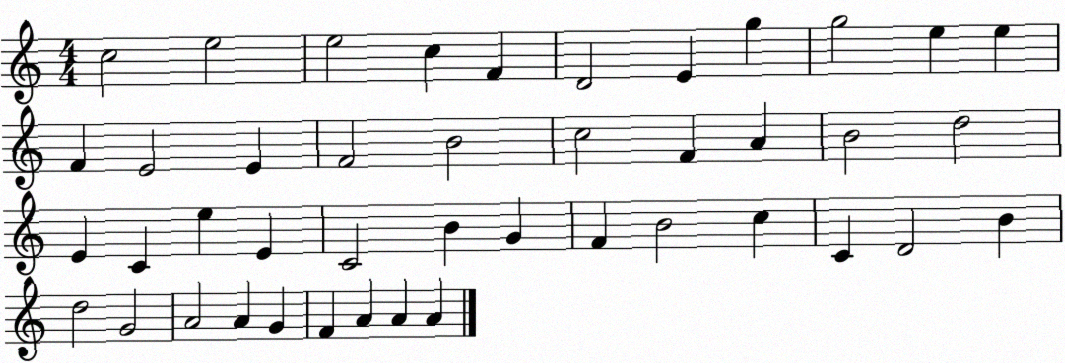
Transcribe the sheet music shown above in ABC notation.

X:1
T:
M:4/4
L:1/8
K:C
c4 e4 | e4 c2 F2 | D4 E2 g2 | g4 e2 e2 |
F2 E4 E2 | F4 B4 | c4 F2 A2 | B4 d4 |
E2 C2 e2 E2 | C4 B2 G2 | F2 B4 c2 | C2 D4 B2 |
d4 G4 | A4 A2 G2 | F2 A2 A2 A2 |]